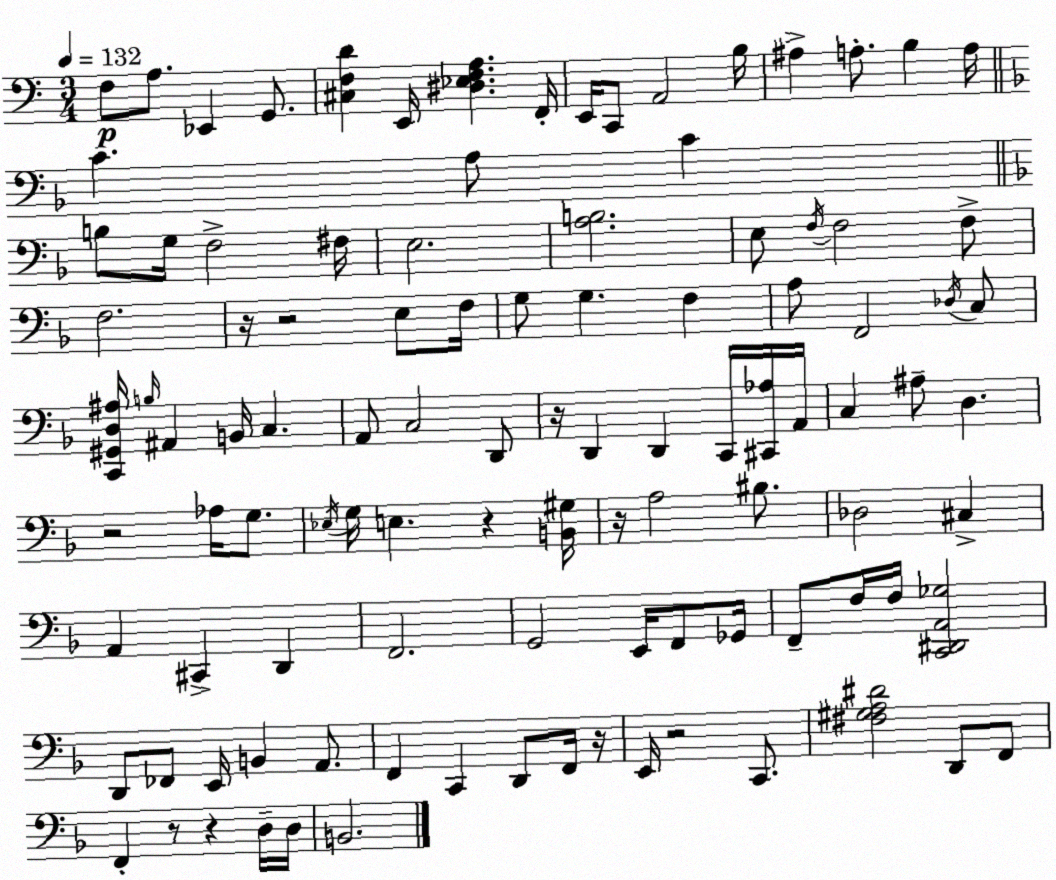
X:1
T:
M:3/4
L:1/8
Q:1/4=132
K:Am clef=bass
!p!F, A,3/2 _E,,2 G,,3/2 | [^C,F,D]2 E,,/2 [^D,_E,F,A,]3 .F,,/2 | E,,/2 C,, A,,4 B,/2 | !accent!^A,2 .=A,3/2 B,2 =A,/2 ||
K:F clef=bass
C3 A, C2 ||
K:F clef=bass
=B, G,/2 !accent!F,4 ^F,/2 | E,6 | [A,=B,]6 | E, {/F,/2} F,4 !accent!F, |
F,6 | z/2 z4 E, F,/2 | G, G,3 F,2 | A, F,,4 {/_D,/2} C, |
[C,,^G,,D,^A,]/2 {=B,/2} ^A,,2 =B,,/2 C,3 | A,, C,4 D,, | z/2 D,,2 D,,2 C,,/2 [^C,,_A,]/2 =A,,/2 | C,2 !tenuto!^A, D,3 |
z4 _A,/2 G,3/2 | {/_E,/2} G,/2 =E,3 z2 [=B,,^G,]/2 | z/2 A,4 ^B,3/2 | _D,4 !accent!^C,2 |
A,,2 !accent!^C,,2 D,,2 | F,,6 | G,,4 E,,/2 F,, _G,,/2 | !tenuto!F,, F,/2 F,/2 [C,,^D,,A,,_G,]4 |
D,, _F,, E,,/2 =B,,2 A,,3/2 | F,,2 C,,2 D,, F,,/2 z/2 | E,,/2 z4 C,,3/2 | [^F,^G,A,^D]4 =D,, =F,, |
.F,,2 z z2 !tenuto!D,/2 D,/2 | =B,,6 |]